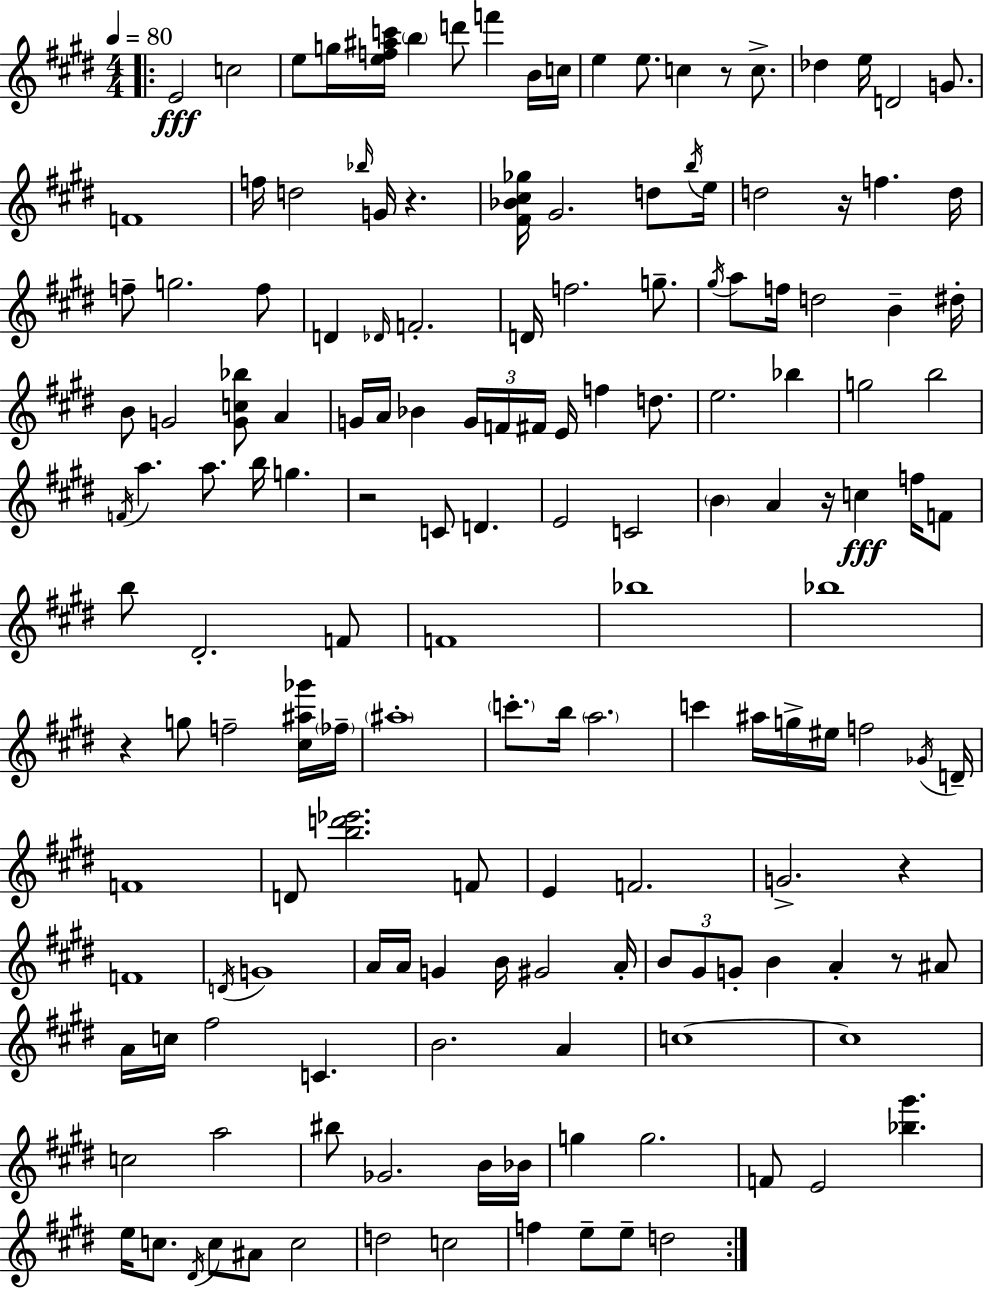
X:1
T:
M:4/4
L:1/8
Q:1/4=80
K:E
|: !fff!E4 =c4 | e =g/2 [e=f^a=c']/2 b2 =d' =f'2 B/2 =c/2 | e2 e3/2 =c2 z !accent!=c3/2 | _d2 e/2 =D4 =G3/2 |
=F8 | =f/2 =d4 {_b/2} =G/2 z3 | [F_Bc_g]/2 ^G6 =d {/=b/2} e/2 | =d4 z/2 =f3 =d/2 |
!tenuto!=f =g6 =f | =D2 {_D/2} .=F6 | =D/2 =f6 !tenuto!=g3/2 | {/g/2} a =f/2 =d4 !tenuto!B2 .^d/2 |
B =G4 [=G=c_b] A2 | =G/2 A/2 _B2 (3=G/2 =F/2 ^F/2 E/2 =f2 =d3/2 | e6 _b2 | =g4 b4 |
{/=F/2} a3 a3/2 b/2 =g3 | z4 =C =D3 | E4 =C4 | B2 A2 z/2 !fff!=c2 =f/2 =F |
b .D6 =F | =F8 | _b8 | _b8 |
z2 =g !tenuto!=f4 [c^a_g']/2 !tenuto!_f/2 | .^a8 | .=c'3/2 b/2 a6 | =c'2 ^a/2 !accent!=g/2 ^e/2 =f4 {/_G/2} !tenuto!=D/2 |
=F8 | =D [b=d'_e']6 =F | E2 =F6 | !accent!=G6 z2 |
=F8 | {/=D/2} =G8 | A/2 A/2 =G2 B/2 ^G4 .A/2 | (3B G .=G B2 .A2 z ^A |
A/2 =c/2 f4 =C3 | B6 A2 | =c8- | =c8 |
=c4 a4 | ^b _G6 =B/2 _B/2 | =g2 =g6 | =F E4 [_bg']3 |
e/2 =c3/2 {/D/2} =c ^A =c4 | =d4 =c4 | =f2 !tenuto!e !tenuto!e =d4 :|